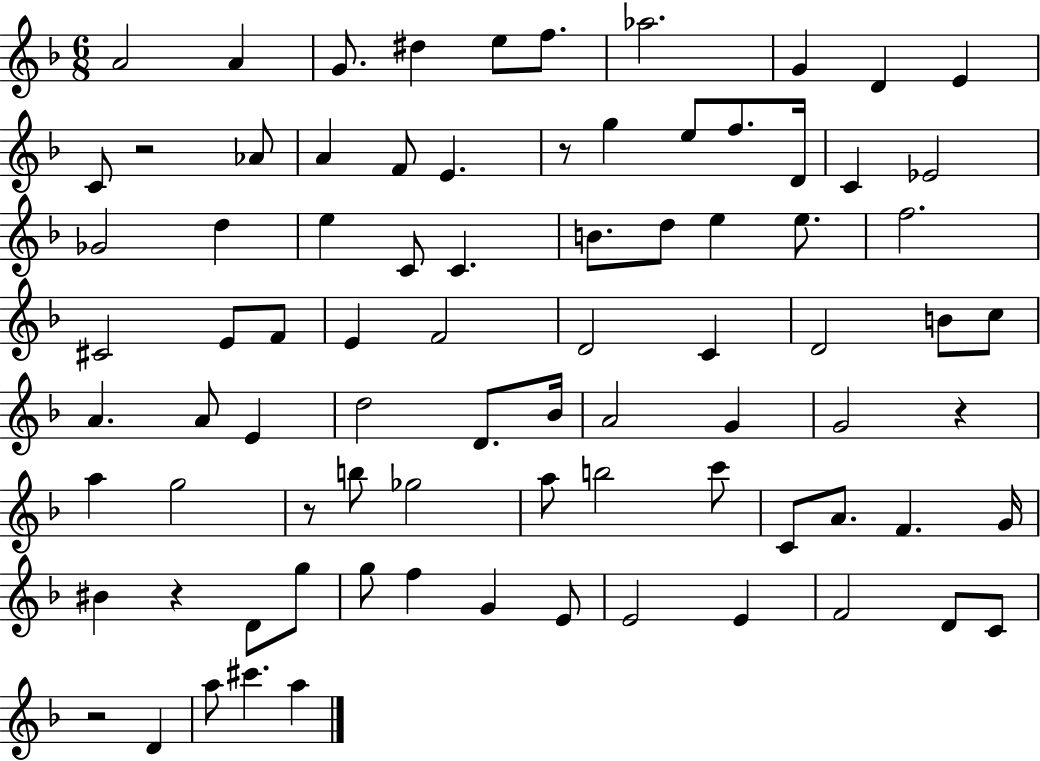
A4/h A4/q G4/e. D#5/q E5/e F5/e. Ab5/h. G4/q D4/q E4/q C4/e R/h Ab4/e A4/q F4/e E4/q. R/e G5/q E5/e F5/e. D4/s C4/q Eb4/h Gb4/h D5/q E5/q C4/e C4/q. B4/e. D5/e E5/q E5/e. F5/h. C#4/h E4/e F4/e E4/q F4/h D4/h C4/q D4/h B4/e C5/e A4/q. A4/e E4/q D5/h D4/e. Bb4/s A4/h G4/q G4/h R/q A5/q G5/h R/e B5/e Gb5/h A5/e B5/h C6/e C4/e A4/e. F4/q. G4/s B#4/q R/q D4/e G5/e G5/e F5/q G4/q E4/e E4/h E4/q F4/h D4/e C4/e R/h D4/q A5/e C#6/q. A5/q